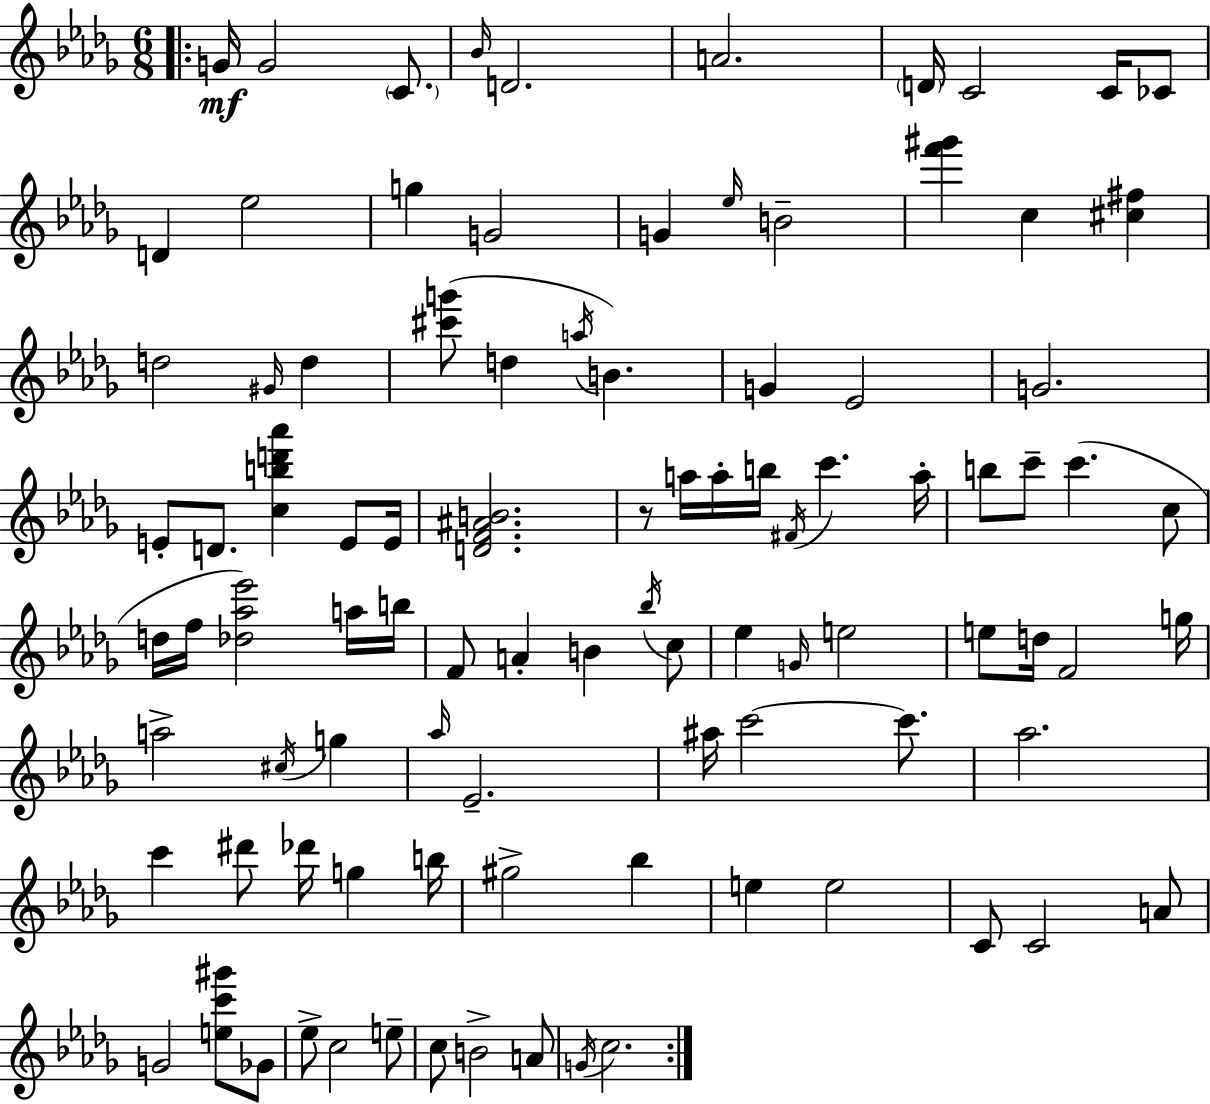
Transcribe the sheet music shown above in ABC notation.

X:1
T:
M:6/8
L:1/8
K:Bbm
|: !mf!=G/2 =G4 C3/2 | {B/2} =D6 | =A6 | =D/2 C4 C/2 _C |
=D2 e4 | =g2 =G4 | =G2 {e/2} !tenuto!=B4 | [f'^g']2 c2 [^c^f]2 |
=d4 {^G/2} =d2 | ([^c'=g'] =d2 {/=a/2} =B3) | =G2 E4 | =G6 |
.=E =D3/2 [c=b=d'a']2 =E =E/2 | [=DF^A=B]6 | z =a/2 .=a/2 =b/2 {/^F/2} c'3 .=a/2 | =b !tenuto!c' (c'3 c |
=d/2 f/2 [_dae']4) =a/2 =b/2 | F .=A2 =B2 {/_b/2} c | e2 {=G/2} =e4 | =e =d/2 F4 =g/2 |
!accent!=a4 {/^c/2} =g2 | {a/2} !tenuto!E6 | ^a/2 c'4- c'3/2 | a6 |
c'2 ^d' _d'/2 =g2 =b/2 | !accent!^g4 b2 | =e2 =e4 | C C4 =A |
=G4 [=ec'^g'] _G | !accent!e c4 !tenuto!=e | c !accent!=B4 =A | {/=G/2} c6 :|